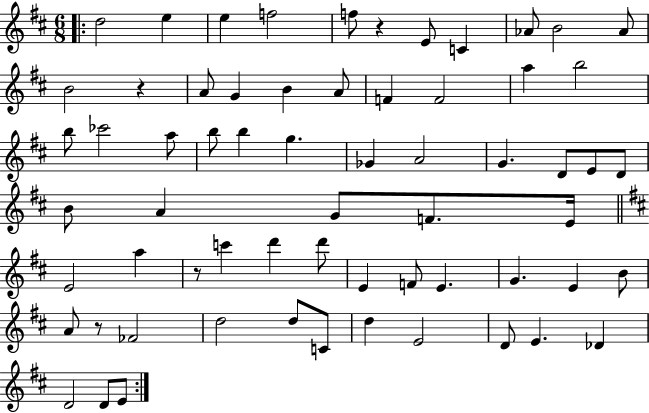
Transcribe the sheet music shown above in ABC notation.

X:1
T:
M:6/8
L:1/8
K:D
|: d4 e2 | e2 =f4 | =f z2 E =C2 | _A B4 _A |
B4 z2 | A G2 B2 A | =F2 =F4 | a2 b4 |
b _c'4 a | b b2 g3 | _G2 A4 | G3 D E D |
B A2 G =F3/2 E/2 ||
K:D
E4 a2 | z =c'2 d'2 d' | E2 =F E3 | G3 E2 B |
A z _F4 | d4 d =C | d2 E4 | D E3 _D2 |
D4 D E :|